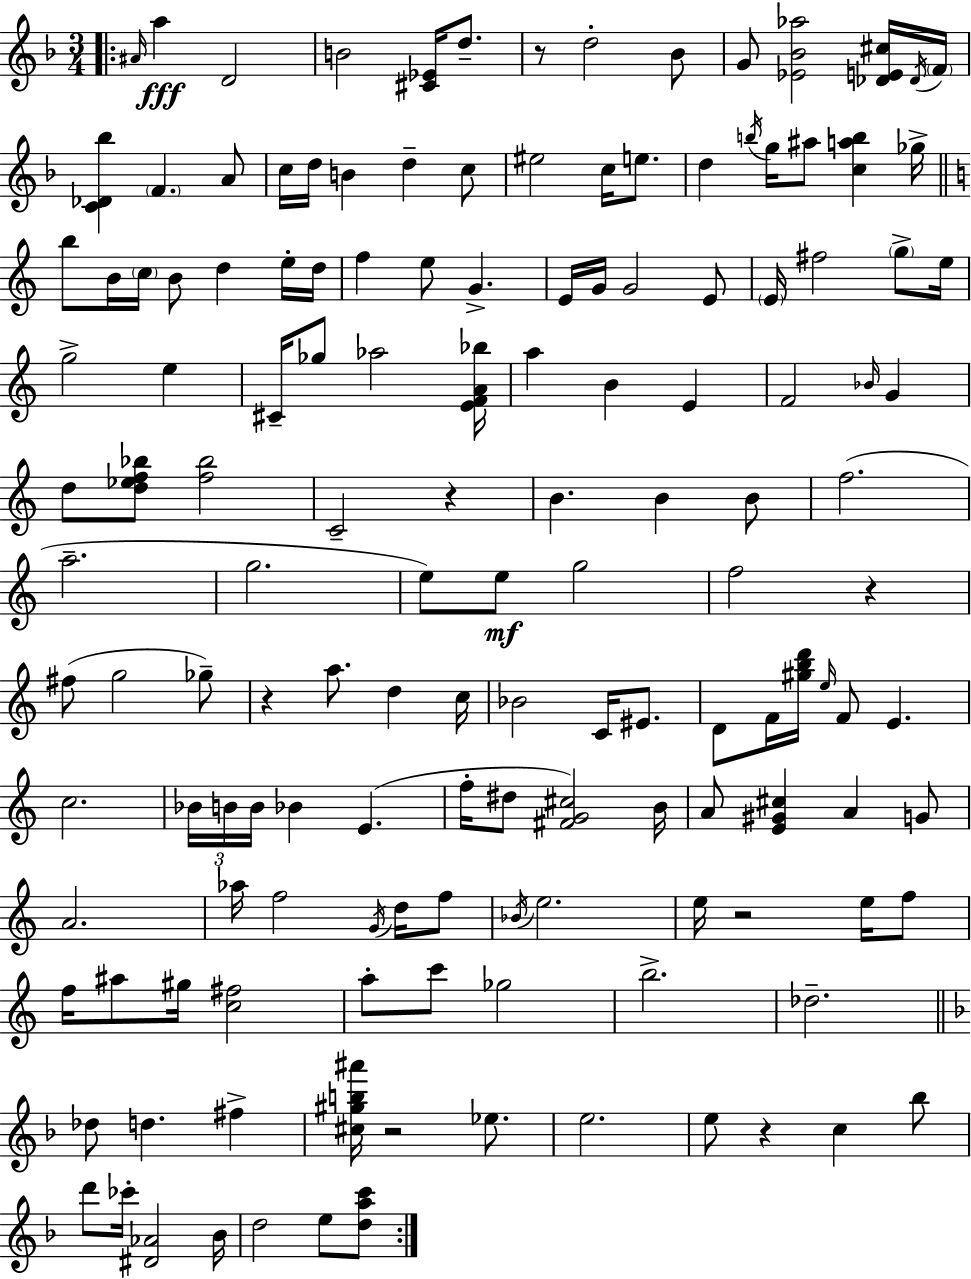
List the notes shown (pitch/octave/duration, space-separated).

{A#4/s} A5/q D4/h B4/h [C#4,Eb4]/s D5/e. R/e D5/h Bb4/e G4/e [Eb4,Bb4,Ab5]/h [Db4,E4,C#5]/s {Db4/s} F4/s [C4,Db4,Bb5]/q F4/q. A4/e C5/s D5/s B4/q D5/q C5/e E#5/h C5/s E5/e. D5/q {B5/s} G5/s A#5/e [C5,A5,B5]/q Gb5/s B5/e B4/s C5/s B4/e D5/q E5/s D5/s F5/q E5/e G4/q. E4/s G4/s G4/h E4/e E4/s F#5/h G5/e E5/s G5/h E5/q C#4/s Gb5/e Ab5/h [E4,F4,A4,Bb5]/s A5/q B4/q E4/q F4/h {Bb4/s} G4/q D5/e [D5,Eb5,F5,Bb5]/e [F5,Bb5]/h C4/h R/q B4/q. B4/q B4/e F5/h. A5/h. G5/h. E5/e E5/e G5/h F5/h R/q F#5/e G5/h Gb5/e R/q A5/e. D5/q C5/s Bb4/h C4/s E#4/e. D4/e F4/s [G#5,B5,D6]/s {E5/s} F4/e E4/q. C5/h. 3(Bb4/s B4/s B4/s) Bb4/q E4/q. F5/s D#5/e [F#4,G4,C#5]/h B4/s A4/e [E4,G#4,C#5]/q A4/q G4/e A4/h. Ab5/s F5/h {G4/s} D5/s F5/e {Bb4/s} E5/h. E5/s R/h E5/s F5/e F5/s A#5/e G#5/s [C5,F#5]/h A5/e C6/e Gb5/h B5/h. Db5/h. Db5/e D5/q. F#5/q [C#5,G#5,B5,A#6]/s R/h Eb5/e. E5/h. E5/e R/q C5/q Bb5/e D6/e Cb6/s [D#4,Ab4]/h Bb4/s D5/h E5/e [D5,A5,C6]/e